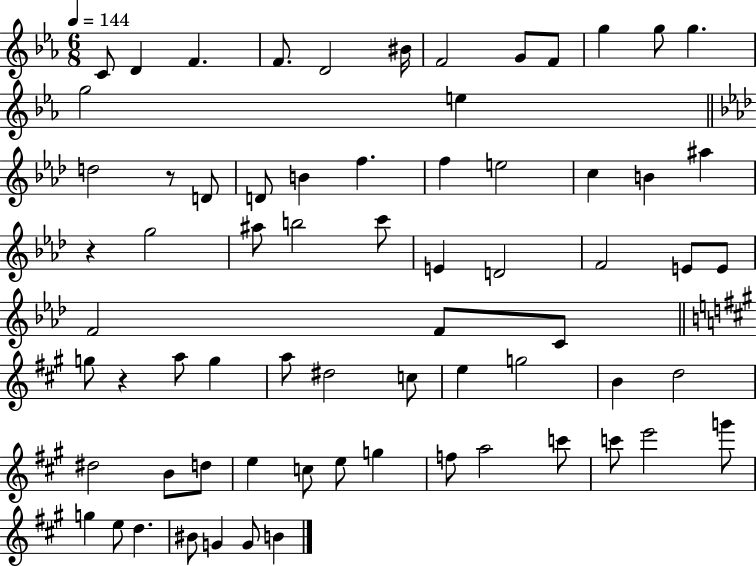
{
  \clef treble
  \numericTimeSignature
  \time 6/8
  \key ees \major
  \tempo 4 = 144
  c'8 d'4 f'4. | f'8. d'2 bis'16 | f'2 g'8 f'8 | g''4 g''8 g''4. | \break g''2 e''4 | \bar "||" \break \key f \minor d''2 r8 d'8 | d'8 b'4 f''4. | f''4 e''2 | c''4 b'4 ais''4 | \break r4 g''2 | ais''8 b''2 c'''8 | e'4 d'2 | f'2 e'8 e'8 | \break f'2 f'8 c'8 | \bar "||" \break \key a \major g''8 r4 a''8 g''4 | a''8 dis''2 c''8 | e''4 g''2 | b'4 d''2 | \break dis''2 b'8 d''8 | e''4 c''8 e''8 g''4 | f''8 a''2 c'''8 | c'''8 e'''2 g'''8 | \break g''4 e''8 d''4. | bis'8 g'4 g'8 b'4 | \bar "|."
}